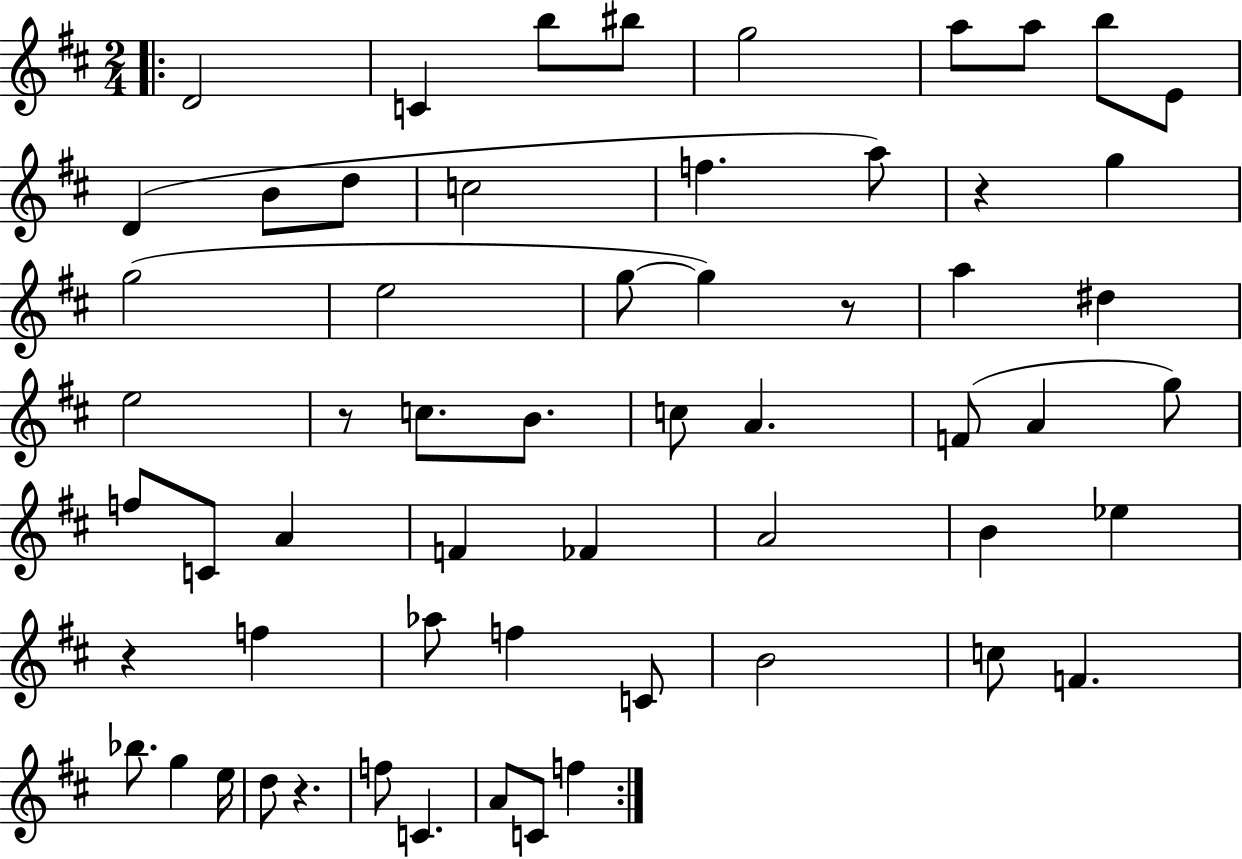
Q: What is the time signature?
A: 2/4